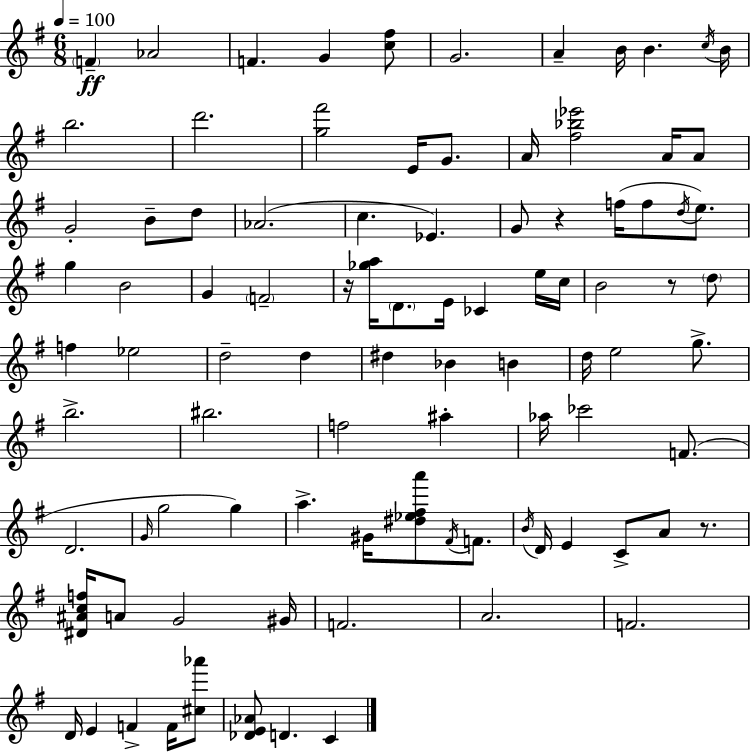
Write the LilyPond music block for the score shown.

{
  \clef treble
  \numericTimeSignature
  \time 6/8
  \key e \minor
  \tempo 4 = 100
  \parenthesize f'4--\ff aes'2 | f'4. g'4 <c'' fis''>8 | g'2. | a'4-- b'16 b'4. \acciaccatura { c''16 } b'16 | \break b''2. | d'''2. | <g'' fis'''>2 e'16 g'8. | a'16 <fis'' bes'' ees'''>2 a'16 a'8 | \break g'2-. b'8-- d''8 | aes'2.( | c''4. ees'4.) | g'8 r4 f''16( f''8 \acciaccatura { d''16 }) e''8. | \break g''4 b'2 | g'4 \parenthesize f'2-- | r16 <ges'' a''>16 \parenthesize d'8. e'16 ces'4 e''16 c''16 | b'2 r8 \parenthesize d''8 | \break f''4 ees''2 | d''2-- d''4 | dis''4 bes'4 b'4 | d''16 e''2 g''8.-> | \break b''2.-> | bis''2. | f''2 ais''4-. | aes''16 ces'''2 f'8.( | \break d'2. | \grace { g'16 } g''2 g''4) | a''4.-> gis'16 <dis'' ees'' fis'' a'''>8 \acciaccatura { fis'16 } f'8. | \acciaccatura { b'16 } d'16 e'4 c'8-> a'8 r8. | \break <dis' ais' c'' f''>16 a'8 g'2 gis'16 | f'2. | a'2. | f'2. | \break d'16 e'4 f'4-> f'16 <cis'' aes'''>8 | <des' e' aes'>8 d'4. c'4 | \bar "|."
}